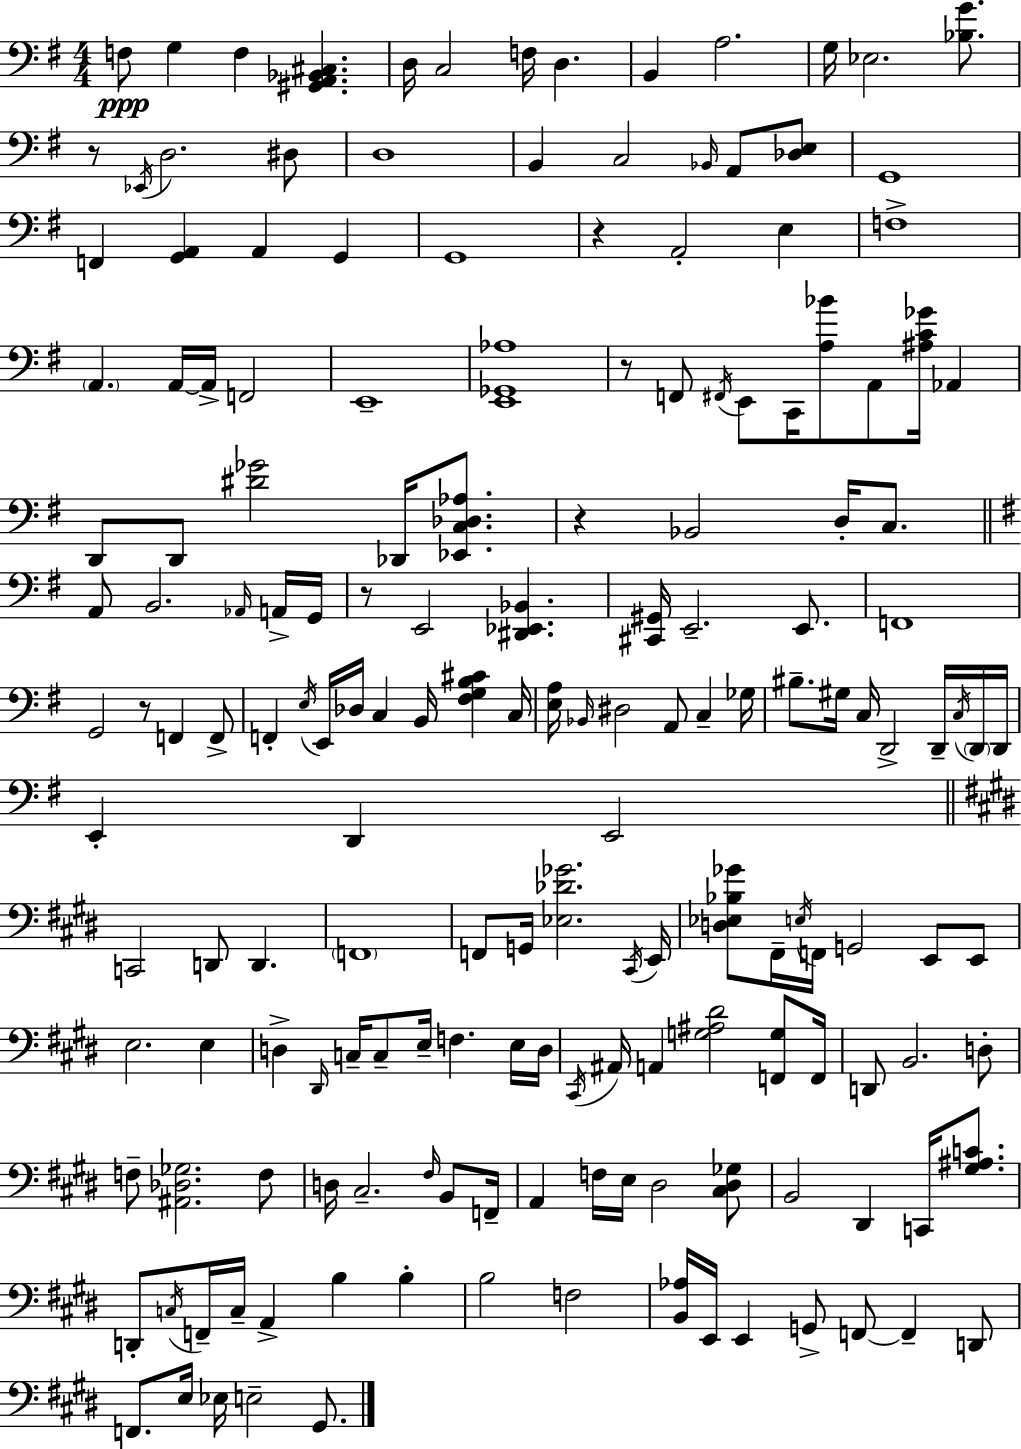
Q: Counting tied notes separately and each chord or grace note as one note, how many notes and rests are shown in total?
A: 171